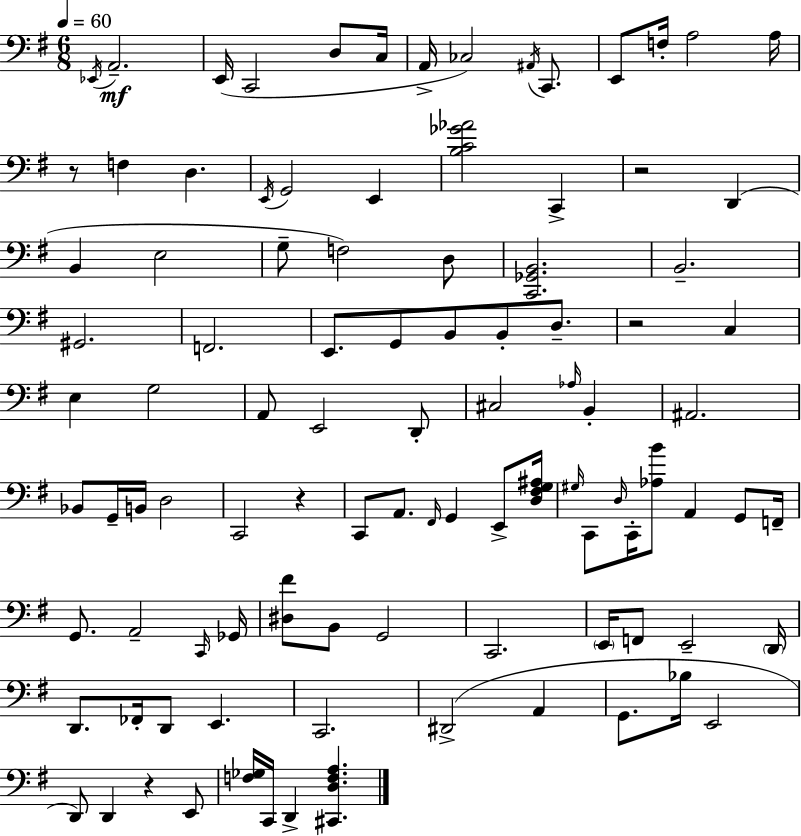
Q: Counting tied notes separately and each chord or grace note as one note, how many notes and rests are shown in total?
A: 99